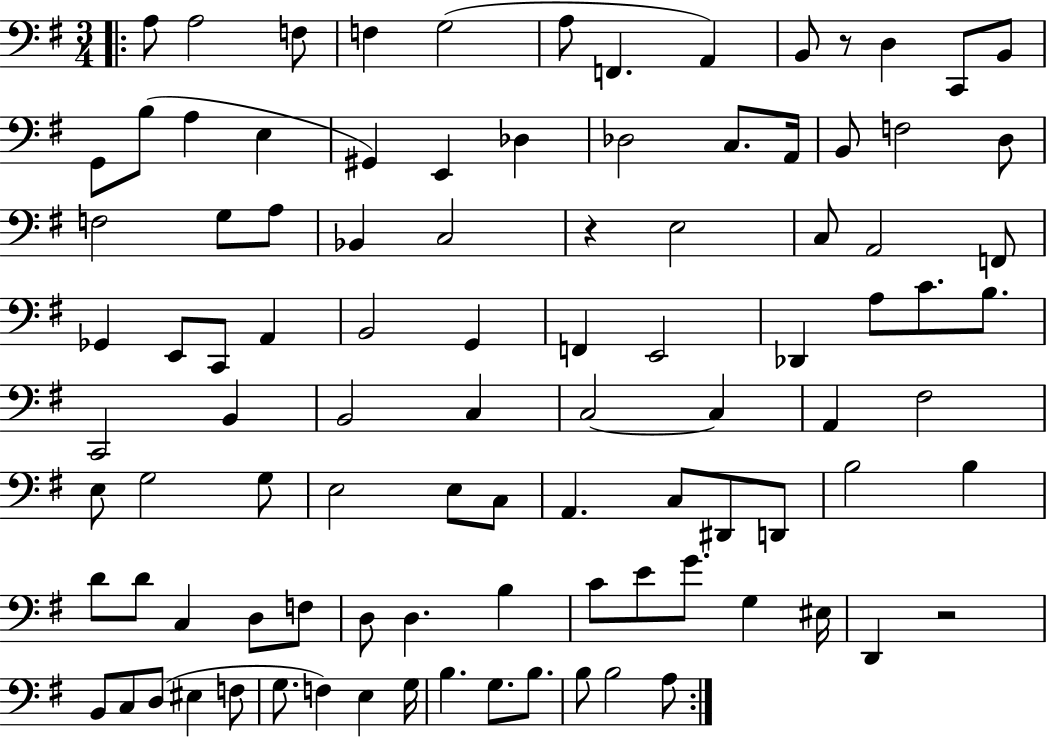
X:1
T:
M:3/4
L:1/8
K:G clef=bass
|: A, A,4 =F, | =F,2 (G,4 | A, =F,,3 A,,2) | B,, z D,2 C,, B,, |
G,, (B, A,2 E,2 | ^G,,2) E,,2 _D,2 | _D,4 C,3/2 A,,/2 | B,, =F,4 D, |
=F,4 G, A, | _B,,2 C,4 | z2 E,4 | C, A,,4 =F,, |
_G,,2 E,, C,, A,,2 | B,,4 G,,2 | =F,,2 E,,4 | _D,,2 A, C3/2 B,3/2 |
C,,4 B,,2 | B,,4 C,2 | C,4- C,2 | A,,2 F,4 |
E, G,4 G, | E,4 E, C, | A,,3 C, ^D,, =D,, | B,4 B,2 |
D D C,2 D, =F, | D, D,3 B,2 | C E G3/2 G,2 ^E,/2 | D,,2 z4 |
B,, C, (D, ^E,2 =F, | G,3/2 =F,2) E,2 G,/2 | B,3 G,3/2 B,3/2 | B, B,4 A, :|